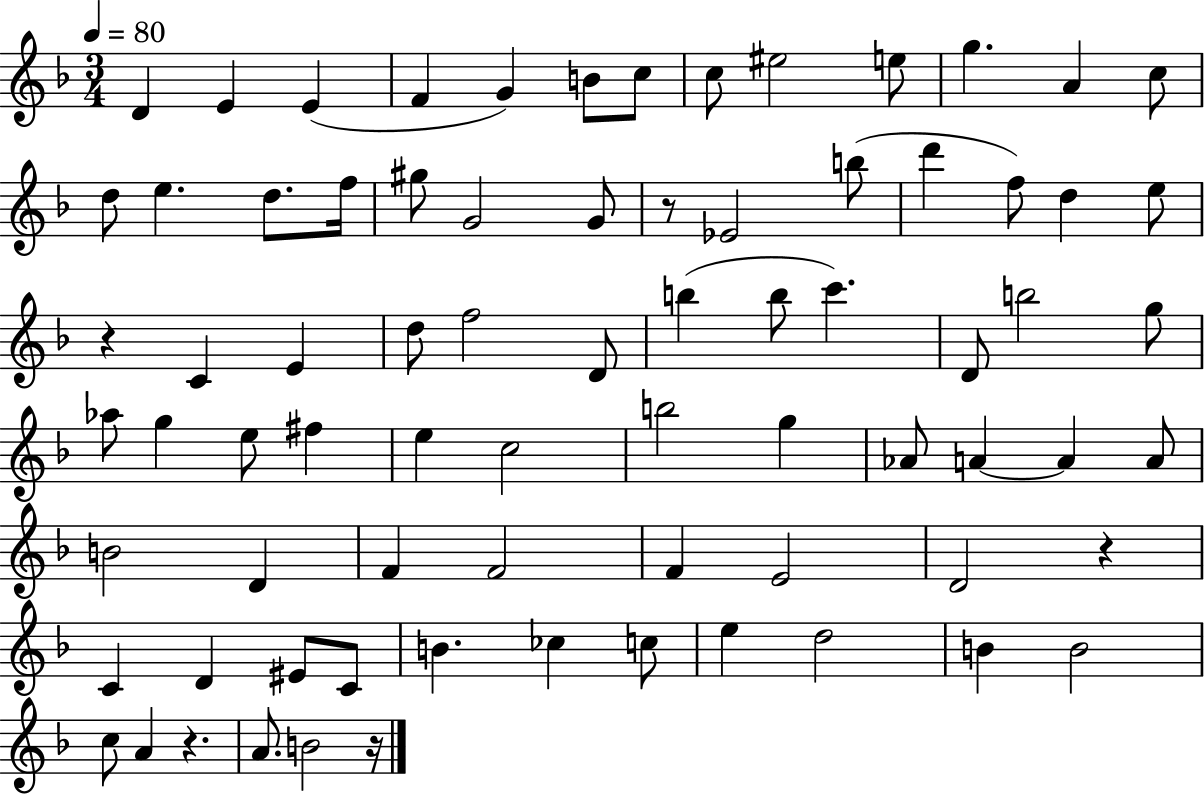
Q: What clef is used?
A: treble